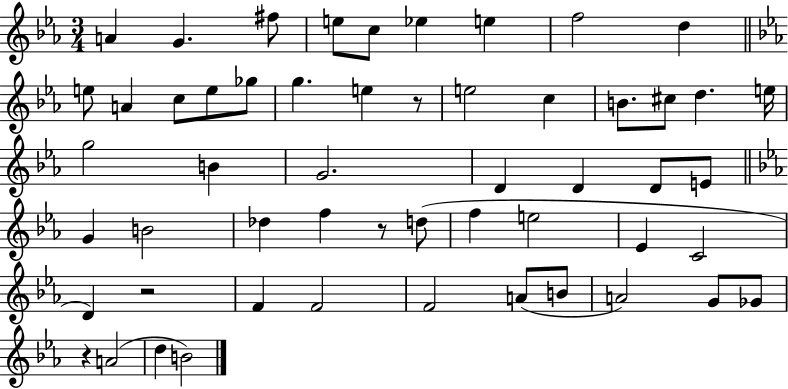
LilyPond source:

{
  \clef treble
  \numericTimeSignature
  \time 3/4
  \key ees \major
  a'4 g'4. fis''8 | e''8 c''8 ees''4 e''4 | f''2 d''4 | \bar "||" \break \key ees \major e''8 a'4 c''8 e''8 ges''8 | g''4. e''4 r8 | e''2 c''4 | b'8. cis''8 d''4. e''16 | \break g''2 b'4 | g'2. | d'4 d'4 d'8 e'8 | \bar "||" \break \key c \minor g'4 b'2 | des''4 f''4 r8 d''8( | f''4 e''2 | ees'4 c'2 | \break d'4) r2 | f'4 f'2 | f'2 a'8( b'8 | a'2) g'8 ges'8 | \break r4 a'2( | d''4 b'2) | \bar "|."
}